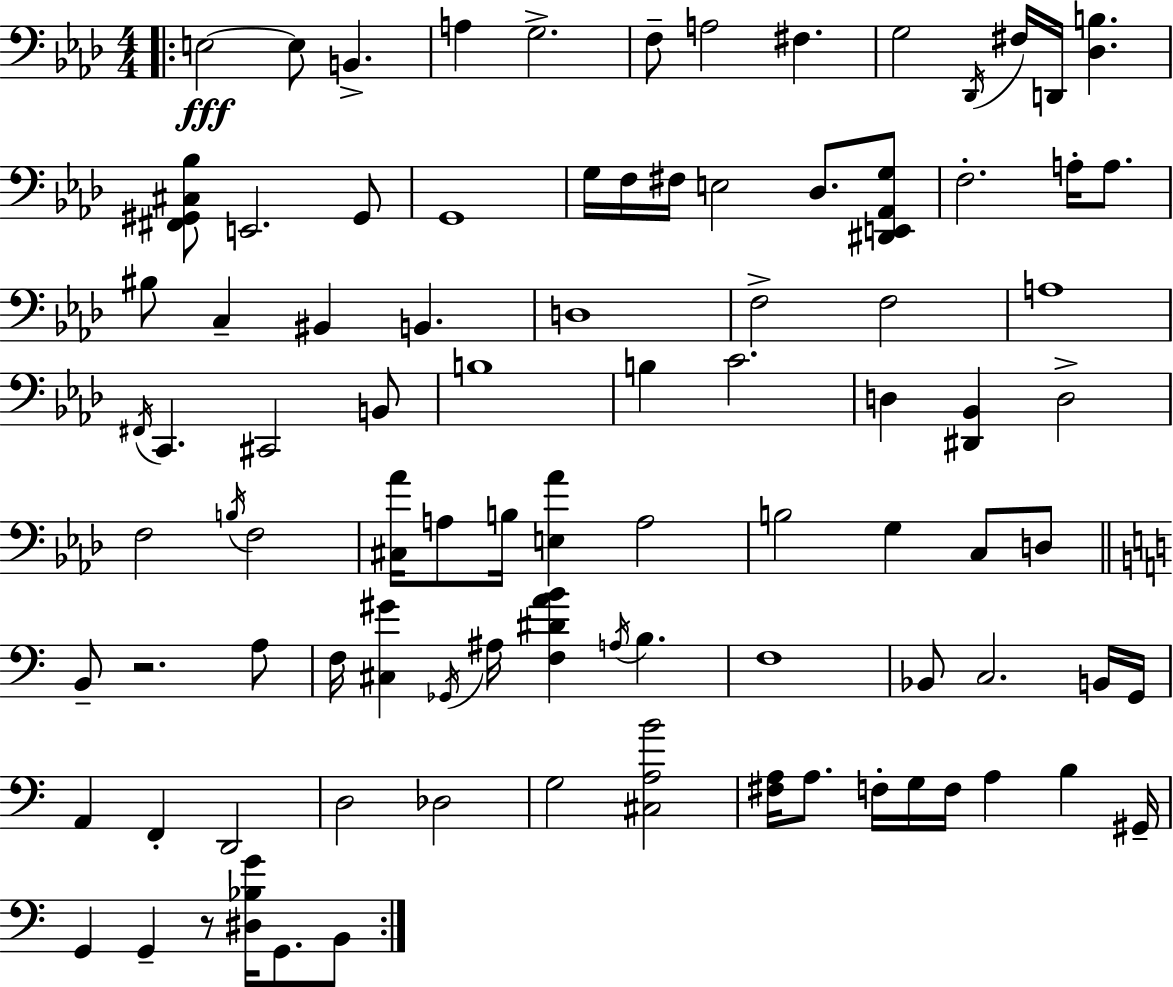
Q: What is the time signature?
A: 4/4